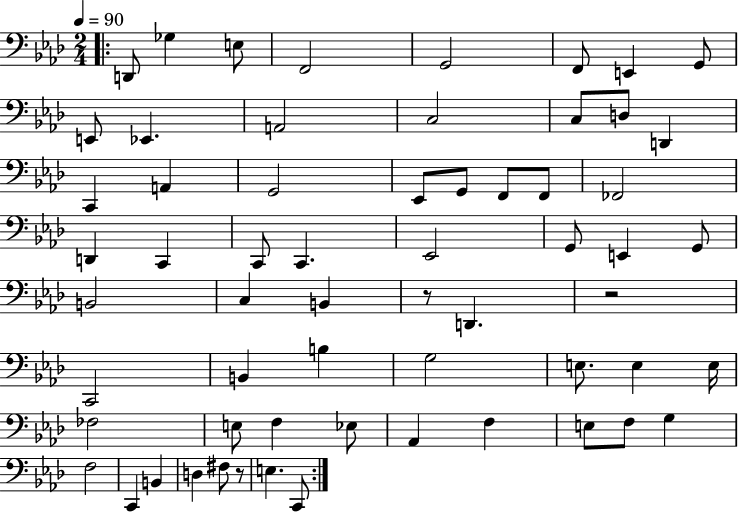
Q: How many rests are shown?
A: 3